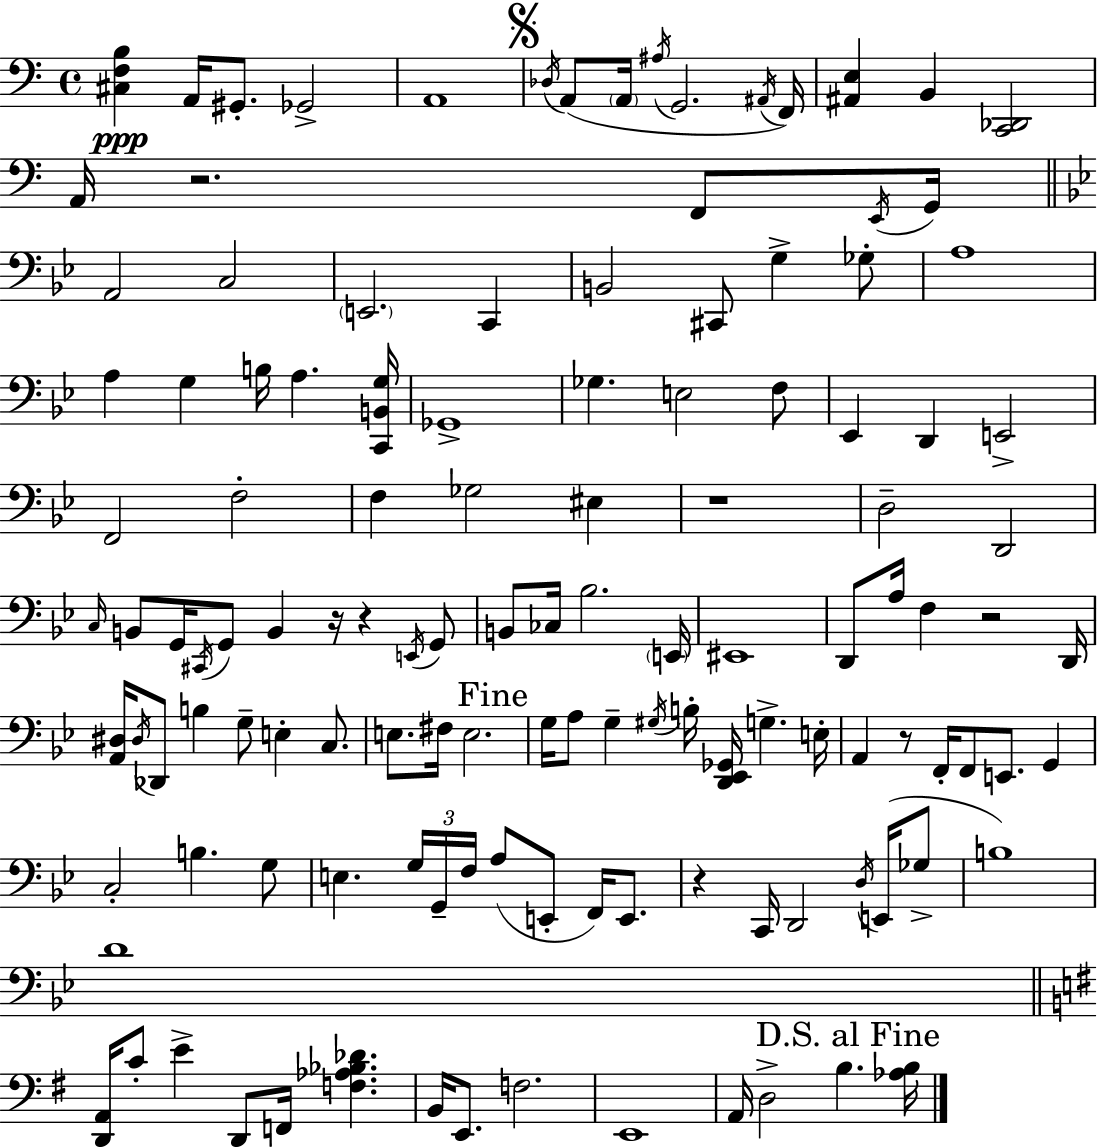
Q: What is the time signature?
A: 4/4